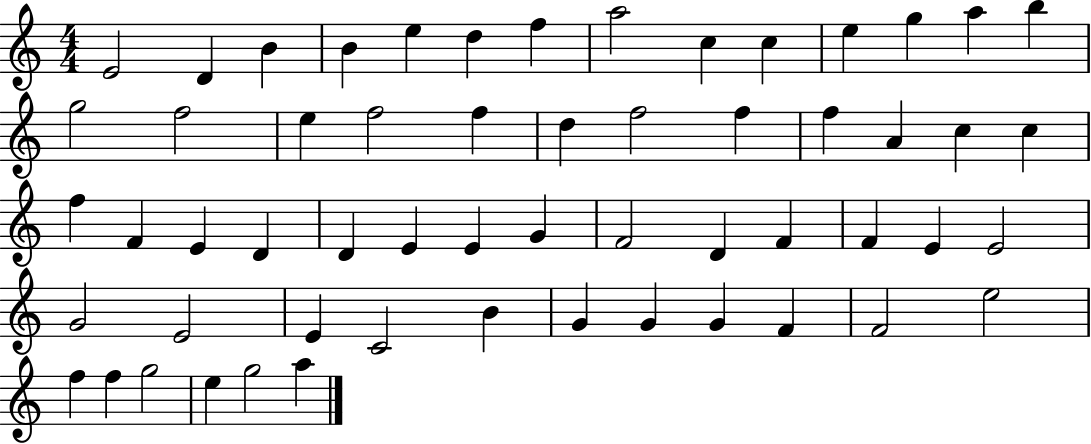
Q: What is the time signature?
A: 4/4